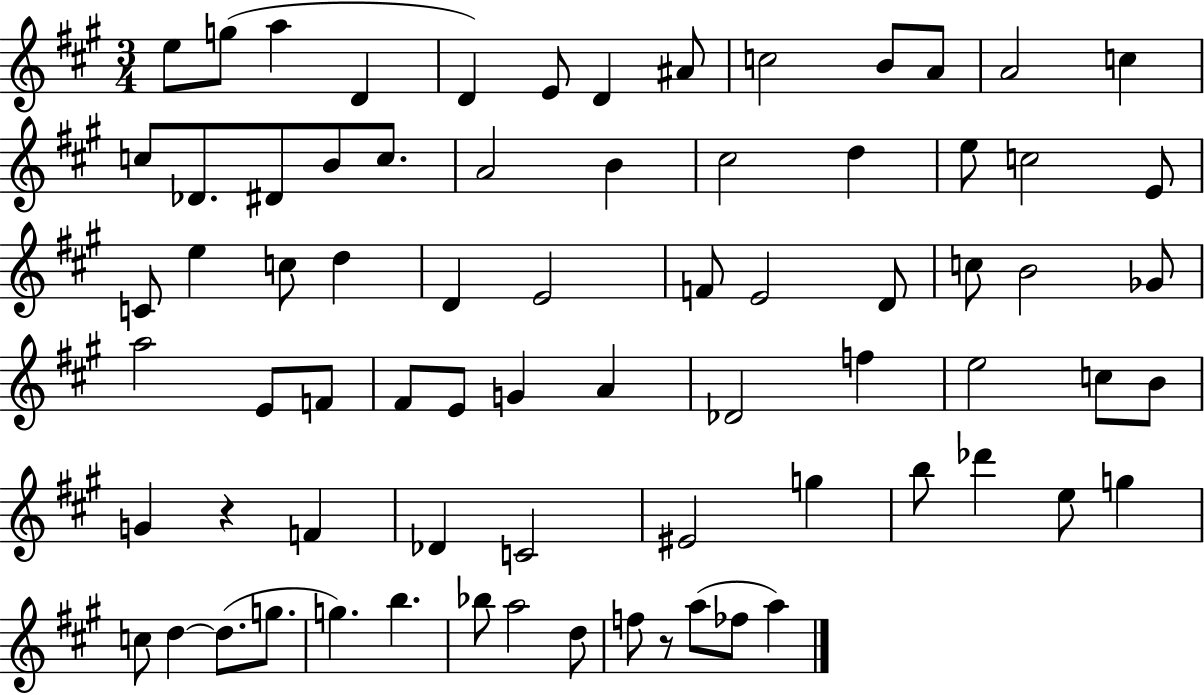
{
  \clef treble
  \numericTimeSignature
  \time 3/4
  \key a \major
  e''8 g''8( a''4 d'4 | d'4) e'8 d'4 ais'8 | c''2 b'8 a'8 | a'2 c''4 | \break c''8 des'8. dis'8 b'8 c''8. | a'2 b'4 | cis''2 d''4 | e''8 c''2 e'8 | \break c'8 e''4 c''8 d''4 | d'4 e'2 | f'8 e'2 d'8 | c''8 b'2 ges'8 | \break a''2 e'8 f'8 | fis'8 e'8 g'4 a'4 | des'2 f''4 | e''2 c''8 b'8 | \break g'4 r4 f'4 | des'4 c'2 | eis'2 g''4 | b''8 des'''4 e''8 g''4 | \break c''8 d''4~ d''8.( g''8. | g''4.) b''4. | bes''8 a''2 d''8 | f''8 r8 a''8( fes''8 a''4) | \break \bar "|."
}